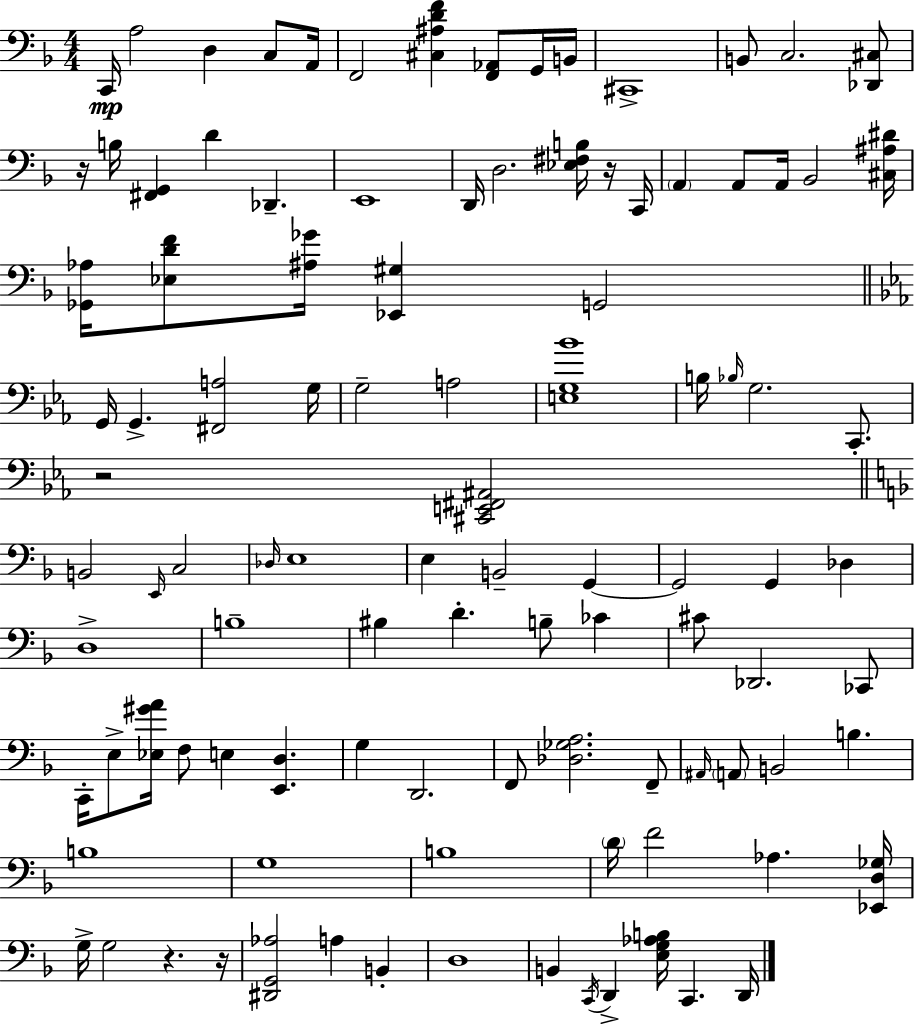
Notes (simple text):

C2/s A3/h D3/q C3/e A2/s F2/h [C#3,A#3,D4,F4]/q [F2,Ab2]/e G2/s B2/s C#2/w B2/e C3/h. [Db2,C#3]/e R/s B3/s [F#2,G2]/q D4/q Db2/q. E2/w D2/s D3/h. [Eb3,F#3,B3]/s R/s C2/s A2/q A2/e A2/s Bb2/h [C#3,A#3,D#4]/s [Gb2,Ab3]/s [Eb3,D4,F4]/e [A#3,Gb4]/s [Eb2,G#3]/q G2/h G2/s G2/q. [F#2,A3]/h G3/s G3/h A3/h [E3,G3,Bb4]/w B3/s {Bb3/s} G3/h. C2/e. R/h [C#2,E2,F#2,A#2]/h B2/h {E2/s} C3/h {Db3/s} E3/w E3/q B2/h G2/q G2/h G2/q Db3/q D3/w B3/w B#3/q D4/q. B3/e Cb4/q C#4/e Db2/h. Cb2/e C2/s E3/e [Eb3,G#4,A4]/s F3/e E3/q [E2,D3]/q. G3/q D2/h. F2/e [Db3,Gb3,A3]/h. F2/e {A#2/s} A2/e B2/h B3/q. B3/w G3/w B3/w D4/s F4/h Ab3/q. [Eb2,D3,Gb3]/s G3/s G3/h R/q. R/s [D#2,G2,Ab3]/h A3/q B2/q D3/w B2/q {C2/s} D2/q [E3,G3,Ab3,B3]/s C2/q. D2/s